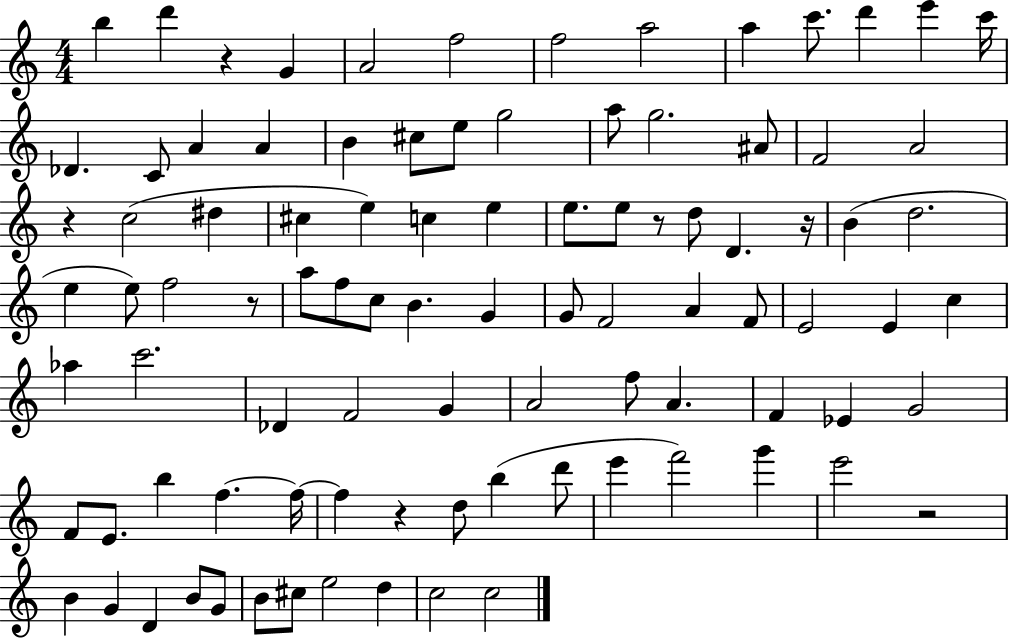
{
  \clef treble
  \numericTimeSignature
  \time 4/4
  \key c \major
  b''4 d'''4 r4 g'4 | a'2 f''2 | f''2 a''2 | a''4 c'''8. d'''4 e'''4 c'''16 | \break des'4. c'8 a'4 a'4 | b'4 cis''8 e''8 g''2 | a''8 g''2. ais'8 | f'2 a'2 | \break r4 c''2( dis''4 | cis''4 e''4) c''4 e''4 | e''8. e''8 r8 d''8 d'4. r16 | b'4( d''2. | \break e''4 e''8) f''2 r8 | a''8 f''8 c''8 b'4. g'4 | g'8 f'2 a'4 f'8 | e'2 e'4 c''4 | \break aes''4 c'''2. | des'4 f'2 g'4 | a'2 f''8 a'4. | f'4 ees'4 g'2 | \break f'8 e'8. b''4 f''4.~ f''16~ | f''4 r4 d''8 b''4( d'''8 | e'''4 f'''2) g'''4 | e'''2 r2 | \break b'4 g'4 d'4 b'8 g'8 | b'8 cis''8 e''2 d''4 | c''2 c''2 | \bar "|."
}